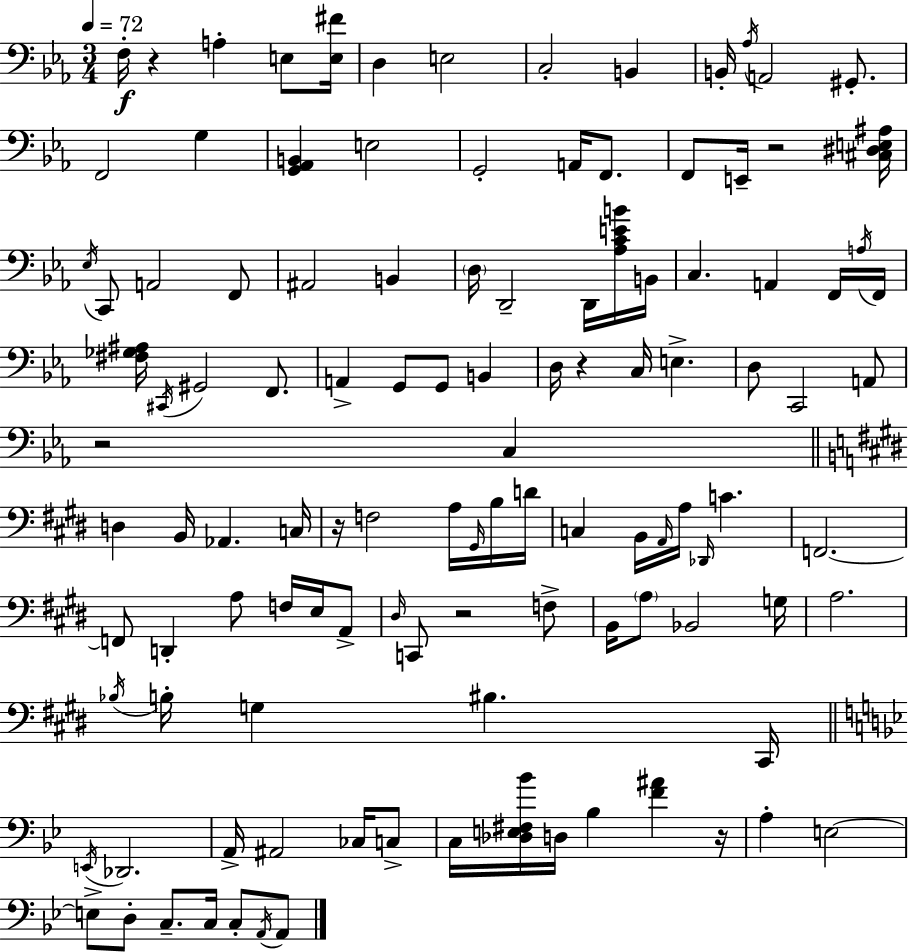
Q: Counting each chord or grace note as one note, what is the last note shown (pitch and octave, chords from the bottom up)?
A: A2